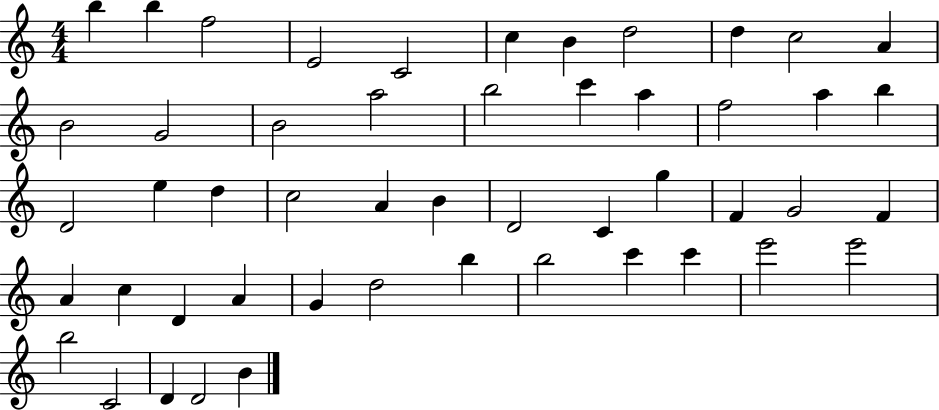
{
  \clef treble
  \numericTimeSignature
  \time 4/4
  \key c \major
  b''4 b''4 f''2 | e'2 c'2 | c''4 b'4 d''2 | d''4 c''2 a'4 | \break b'2 g'2 | b'2 a''2 | b''2 c'''4 a''4 | f''2 a''4 b''4 | \break d'2 e''4 d''4 | c''2 a'4 b'4 | d'2 c'4 g''4 | f'4 g'2 f'4 | \break a'4 c''4 d'4 a'4 | g'4 d''2 b''4 | b''2 c'''4 c'''4 | e'''2 e'''2 | \break b''2 c'2 | d'4 d'2 b'4 | \bar "|."
}